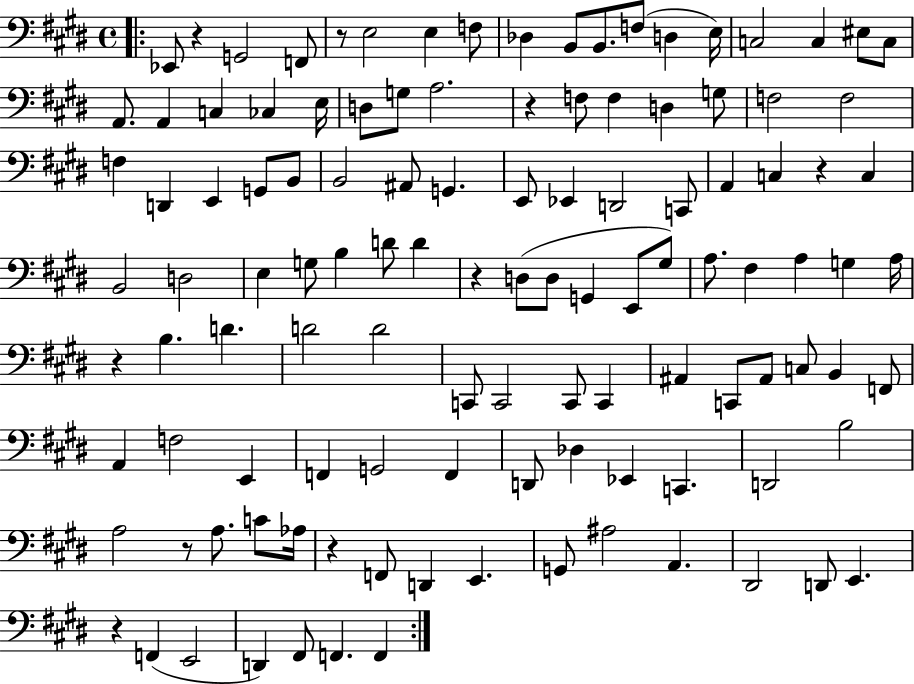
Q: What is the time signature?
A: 4/4